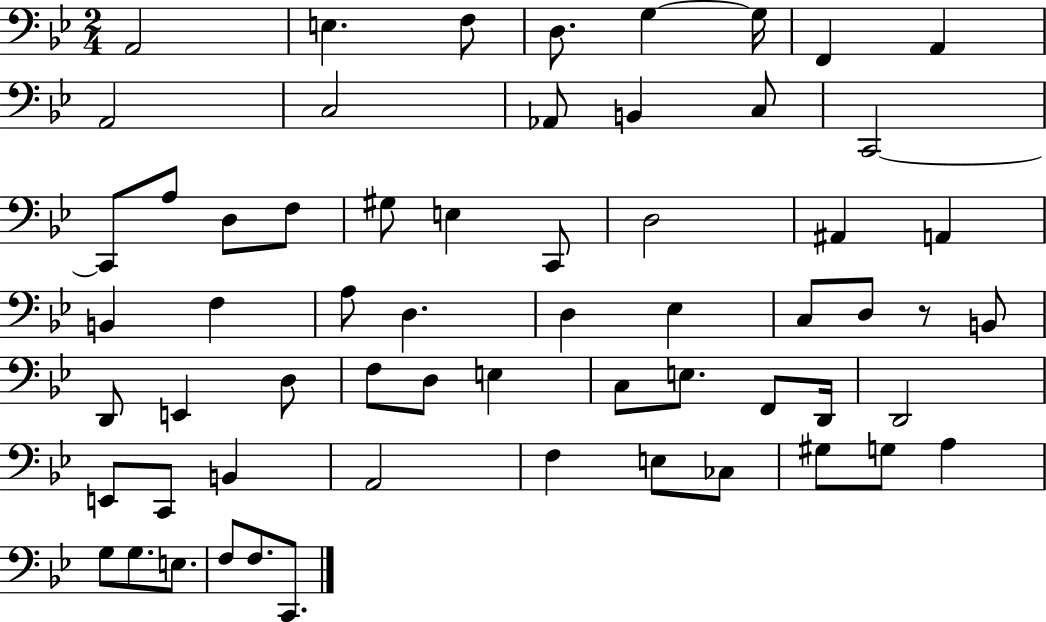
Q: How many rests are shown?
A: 1